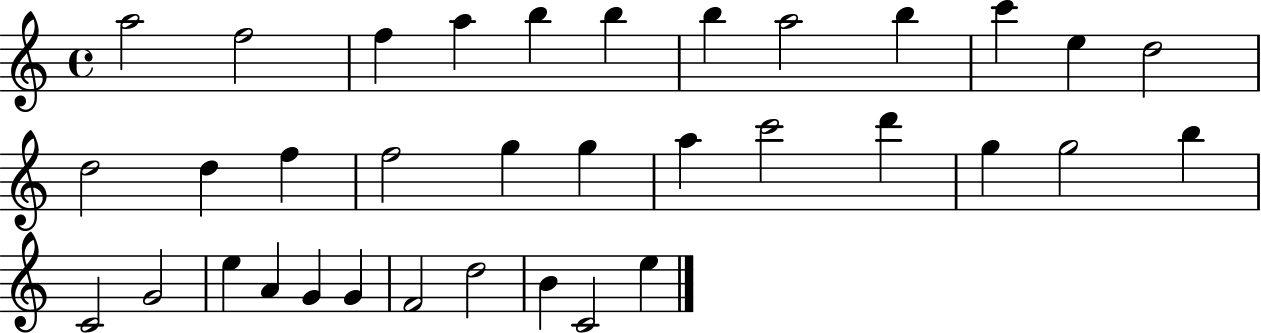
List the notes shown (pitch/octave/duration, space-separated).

A5/h F5/h F5/q A5/q B5/q B5/q B5/q A5/h B5/q C6/q E5/q D5/h D5/h D5/q F5/q F5/h G5/q G5/q A5/q C6/h D6/q G5/q G5/h B5/q C4/h G4/h E5/q A4/q G4/q G4/q F4/h D5/h B4/q C4/h E5/q